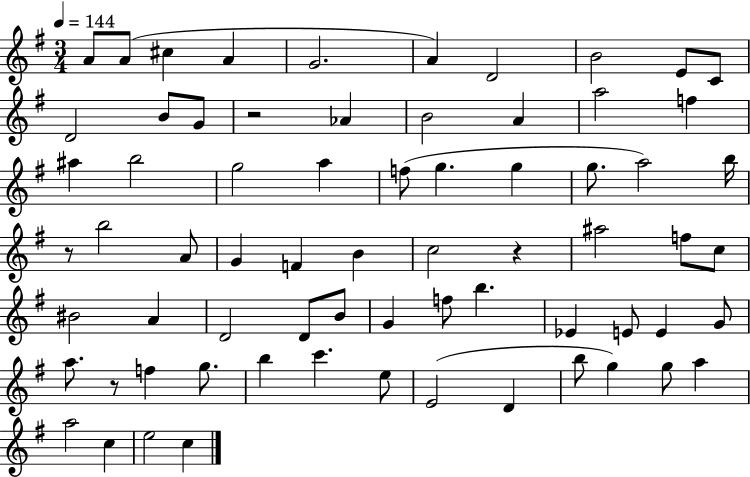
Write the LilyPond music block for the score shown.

{
  \clef treble
  \numericTimeSignature
  \time 3/4
  \key g \major
  \tempo 4 = 144
  a'8 a'8( cis''4 a'4 | g'2. | a'4) d'2 | b'2 e'8 c'8 | \break d'2 b'8 g'8 | r2 aes'4 | b'2 a'4 | a''2 f''4 | \break ais''4 b''2 | g''2 a''4 | f''8( g''4. g''4 | g''8. a''2) b''16 | \break r8 b''2 a'8 | g'4 f'4 b'4 | c''2 r4 | ais''2 f''8 c''8 | \break bis'2 a'4 | d'2 d'8 b'8 | g'4 f''8 b''4. | ees'4 e'8 e'4 g'8 | \break a''8. r8 f''4 g''8. | b''4 c'''4. e''8 | e'2( d'4 | b''8 g''4) g''8 a''4 | \break a''2 c''4 | e''2 c''4 | \bar "|."
}